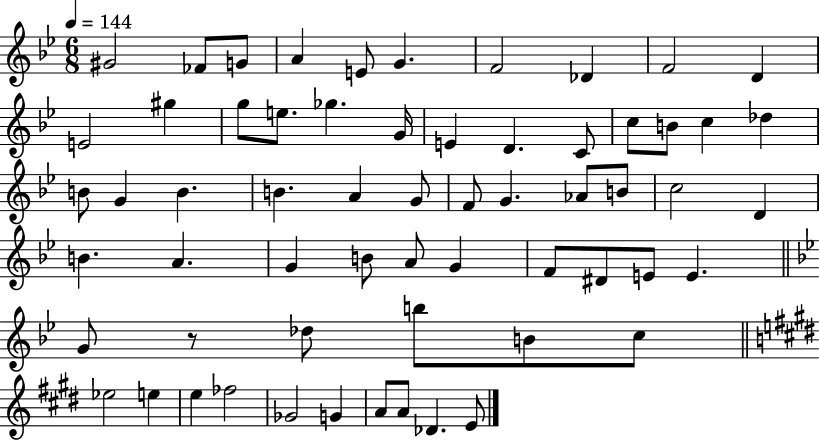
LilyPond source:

{
  \clef treble
  \numericTimeSignature
  \time 6/8
  \key bes \major
  \tempo 4 = 144
  gis'2 fes'8 g'8 | a'4 e'8 g'4. | f'2 des'4 | f'2 d'4 | \break e'2 gis''4 | g''8 e''8. ges''4. g'16 | e'4 d'4. c'8 | c''8 b'8 c''4 des''4 | \break b'8 g'4 b'4. | b'4. a'4 g'8 | f'8 g'4. aes'8 b'8 | c''2 d'4 | \break b'4. a'4. | g'4 b'8 a'8 g'4 | f'8 dis'8 e'8 e'4. | \bar "||" \break \key g \minor g'8 r8 des''8 b''8 b'8 c''8 | \bar "||" \break \key e \major ees''2 e''4 | e''4 fes''2 | ges'2 g'4 | a'8 a'8 des'4. e'8 | \break \bar "|."
}